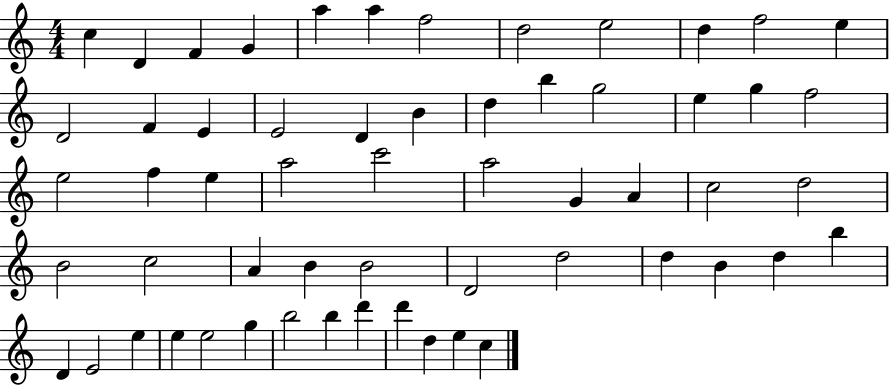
C5/q D4/q F4/q G4/q A5/q A5/q F5/h D5/h E5/h D5/q F5/h E5/q D4/h F4/q E4/q E4/h D4/q B4/q D5/q B5/q G5/h E5/q G5/q F5/h E5/h F5/q E5/q A5/h C6/h A5/h G4/q A4/q C5/h D5/h B4/h C5/h A4/q B4/q B4/h D4/h D5/h D5/q B4/q D5/q B5/q D4/q E4/h E5/q E5/q E5/h G5/q B5/h B5/q D6/q D6/q D5/q E5/q C5/q